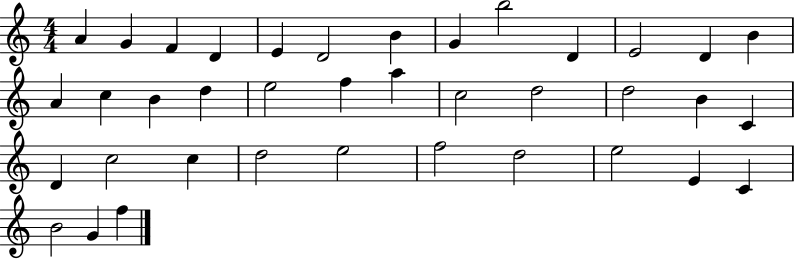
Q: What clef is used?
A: treble